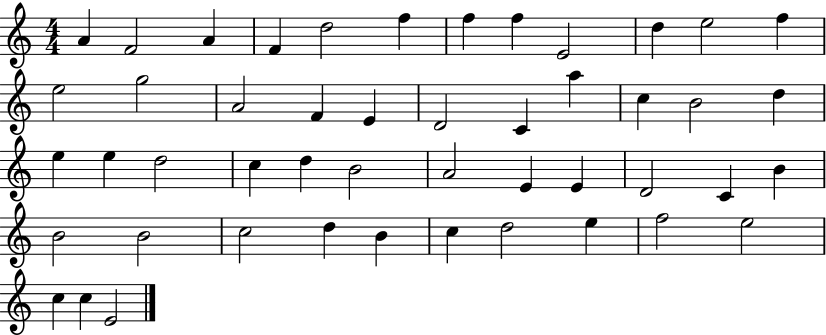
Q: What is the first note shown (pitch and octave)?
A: A4